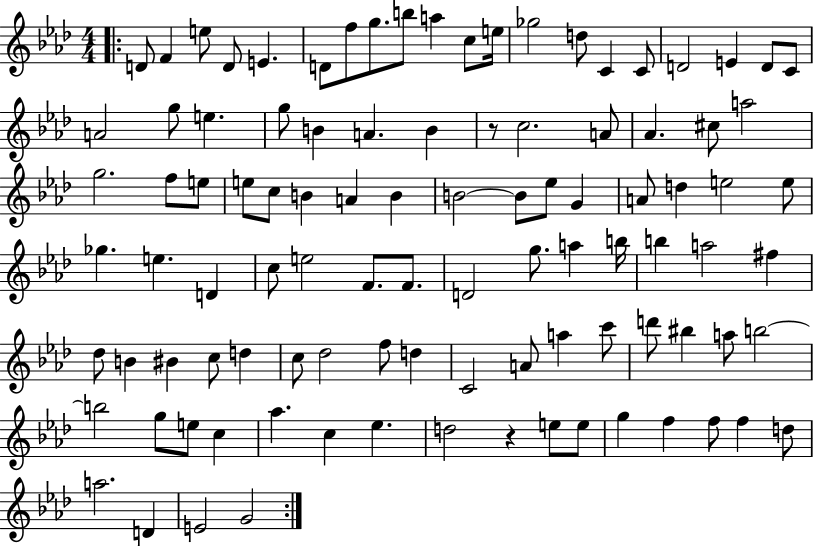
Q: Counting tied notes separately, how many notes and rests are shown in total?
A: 100